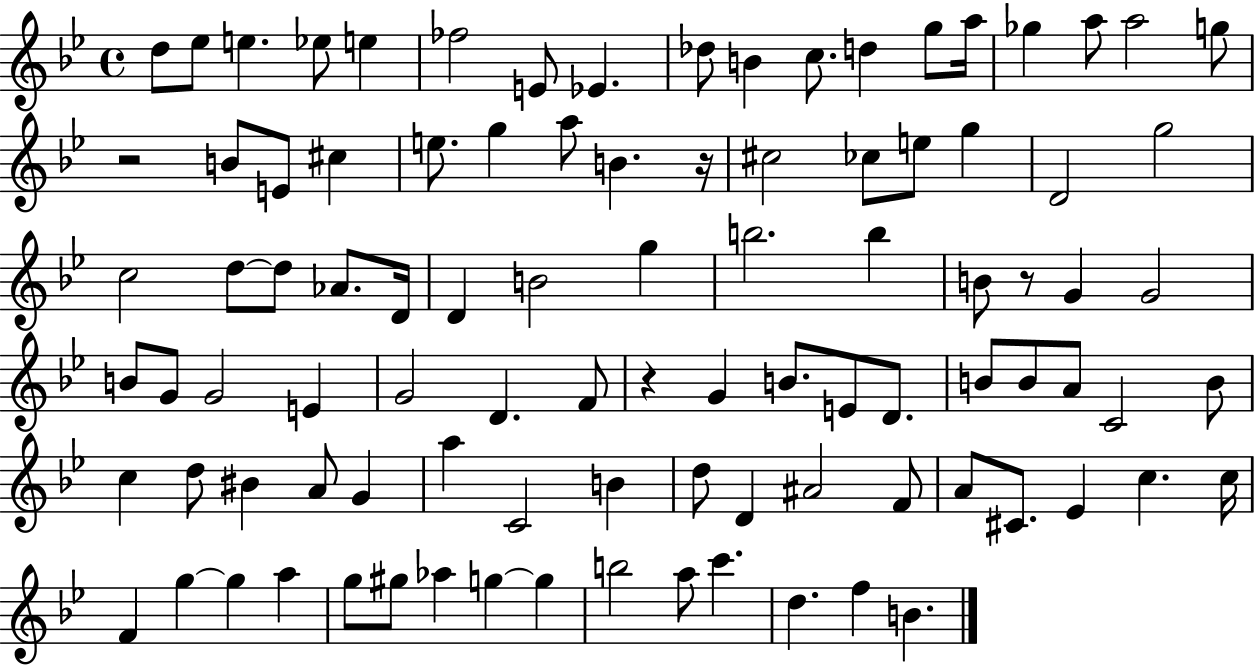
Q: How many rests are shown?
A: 4